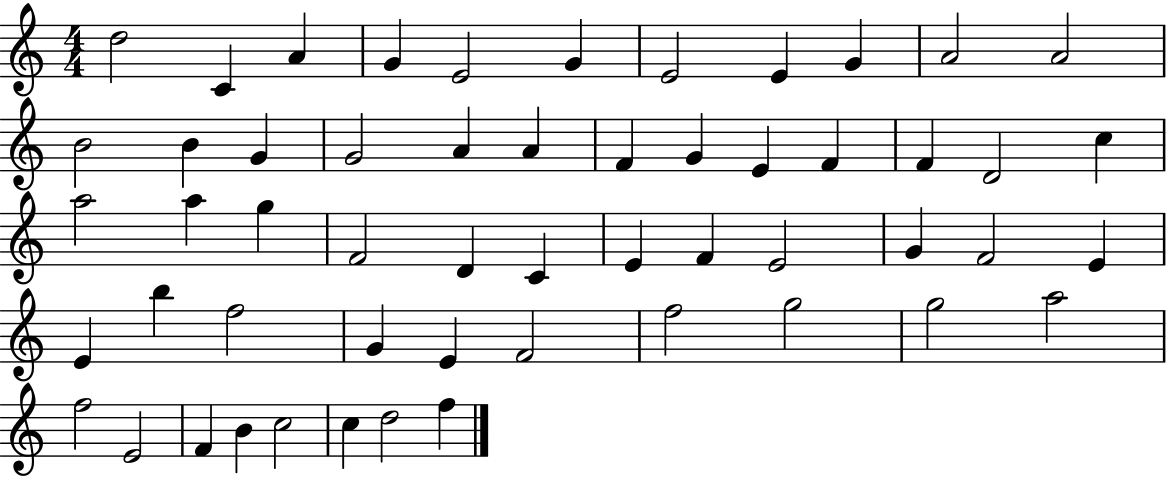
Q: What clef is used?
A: treble